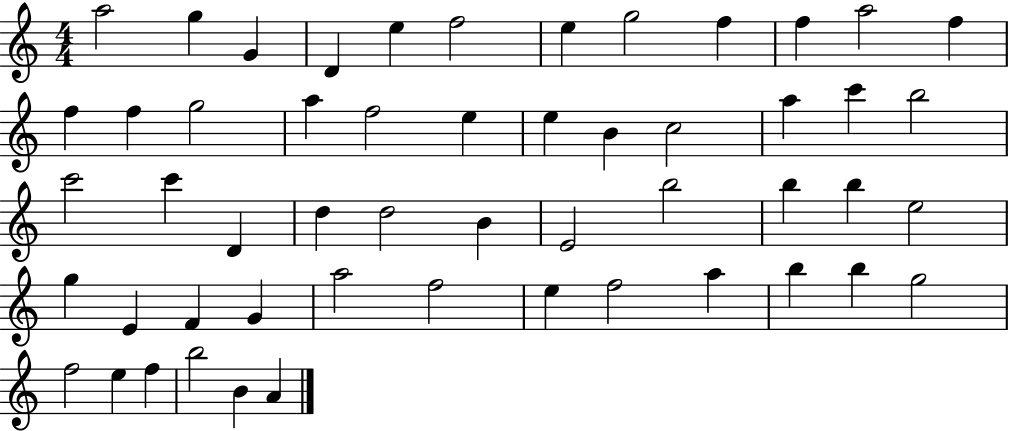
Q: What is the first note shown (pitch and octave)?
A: A5